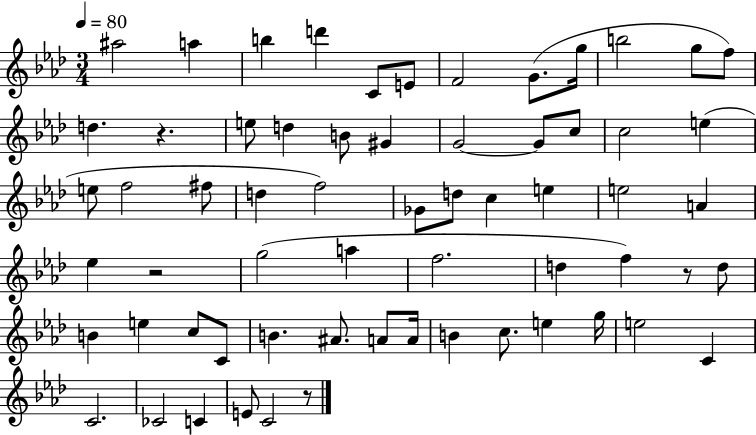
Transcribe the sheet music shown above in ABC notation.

X:1
T:
M:3/4
L:1/8
Q:1/4=80
K:Ab
^a4 =a2 | =b2 =d'2 C =E | F4 (G3/2 g/2 | =b4 g f) |
=d3 z3 | =e =d2 =B ^G2 | G4- G c | c4 (=e2 |
=e f4 ^f | =d2 f4) | _G =d c2 =e2 | =e4 =A2 |
e2 z4 | (g4 =a2 | f6 | =d2 f2) z =d |
=B2 =e2 c C | =B3 ^A3/2 =A =A/2 | =B2 c3/2 =e2 g/2 | =e4 C2 |
C6 | _C4 =C2 | =E C4 z |]